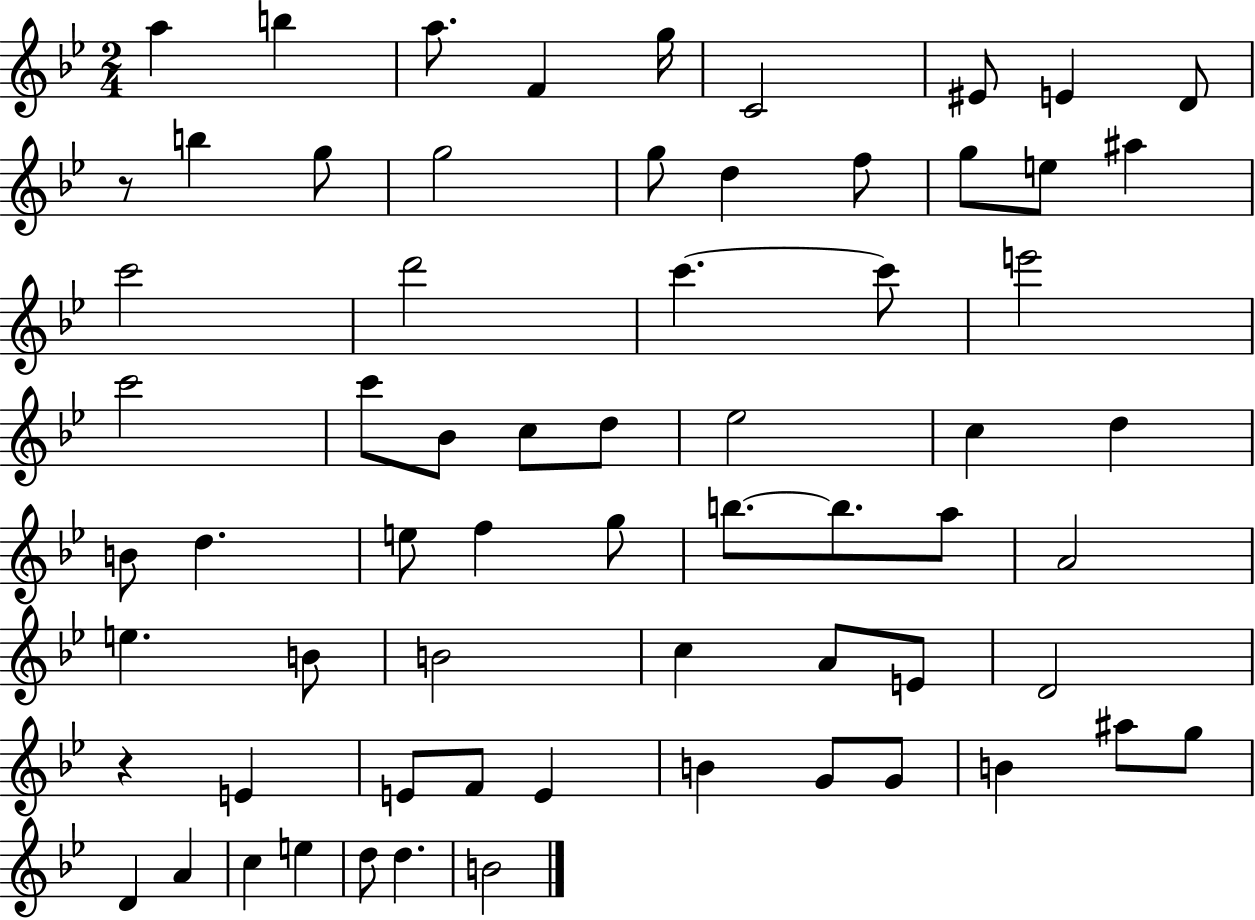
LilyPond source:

{
  \clef treble
  \numericTimeSignature
  \time 2/4
  \key bes \major
  a''4 b''4 | a''8. f'4 g''16 | c'2 | eis'8 e'4 d'8 | \break r8 b''4 g''8 | g''2 | g''8 d''4 f''8 | g''8 e''8 ais''4 | \break c'''2 | d'''2 | c'''4.~ c'''8 | e'''2 | \break c'''2 | c'''8 bes'8 c''8 d''8 | ees''2 | c''4 d''4 | \break b'8 d''4. | e''8 f''4 g''8 | b''8.~ b''8. a''8 | a'2 | \break e''4. b'8 | b'2 | c''4 a'8 e'8 | d'2 | \break r4 e'4 | e'8 f'8 e'4 | b'4 g'8 g'8 | b'4 ais''8 g''8 | \break d'4 a'4 | c''4 e''4 | d''8 d''4. | b'2 | \break \bar "|."
}